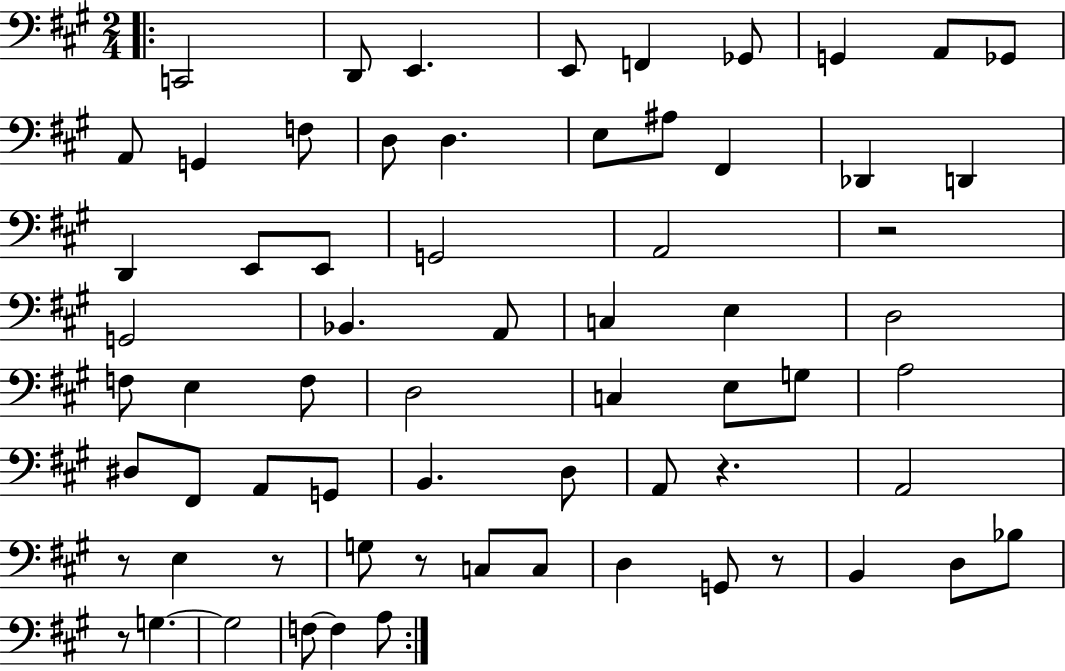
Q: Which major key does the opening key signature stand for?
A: A major